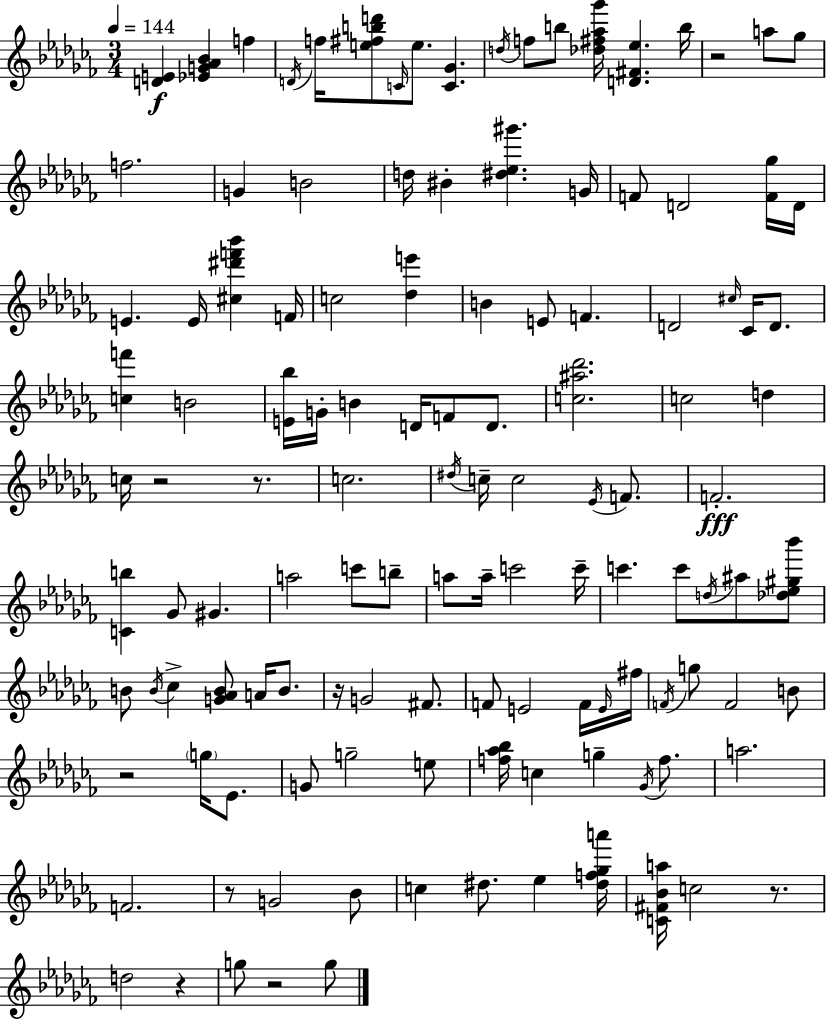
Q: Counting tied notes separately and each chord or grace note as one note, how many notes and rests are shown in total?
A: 124